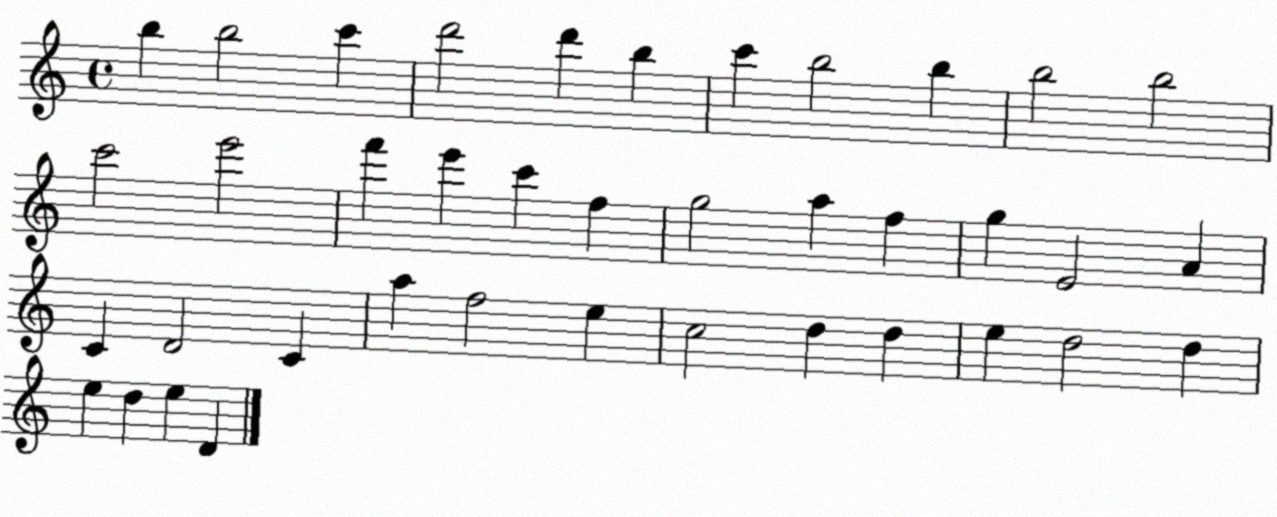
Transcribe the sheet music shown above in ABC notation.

X:1
T:
M:C
L:1/8
K:C
b2 b4 c'2 | d'4 d'2 b2 | c'2 b4 b2 | b4 b4 |
c'4 e'4 | f'2 e'2 c'2 f2 | g4 a2 f2 | g2 E4 A2 |
C2 D4 C2 | a2 f4 e2 | c4 d2 d2 | e2 d4 d2 |
e2 d2 e2 D2 |]